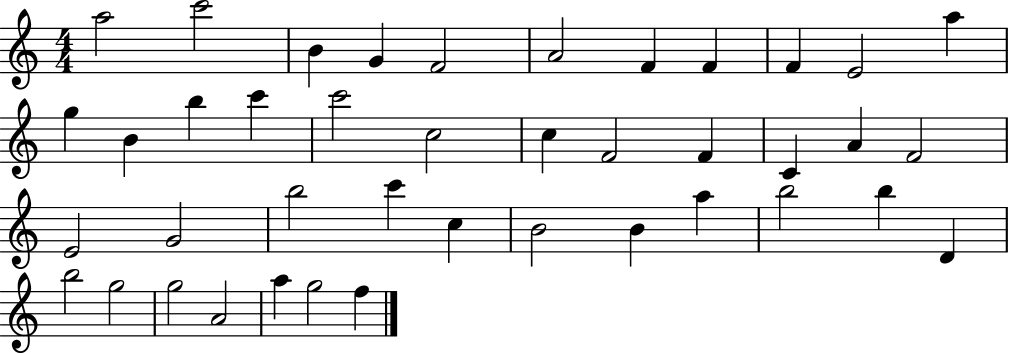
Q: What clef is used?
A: treble